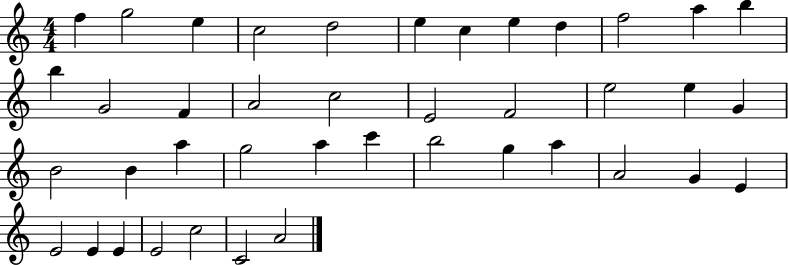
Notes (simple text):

F5/q G5/h E5/q C5/h D5/h E5/q C5/q E5/q D5/q F5/h A5/q B5/q B5/q G4/h F4/q A4/h C5/h E4/h F4/h E5/h E5/q G4/q B4/h B4/q A5/q G5/h A5/q C6/q B5/h G5/q A5/q A4/h G4/q E4/q E4/h E4/q E4/q E4/h C5/h C4/h A4/h